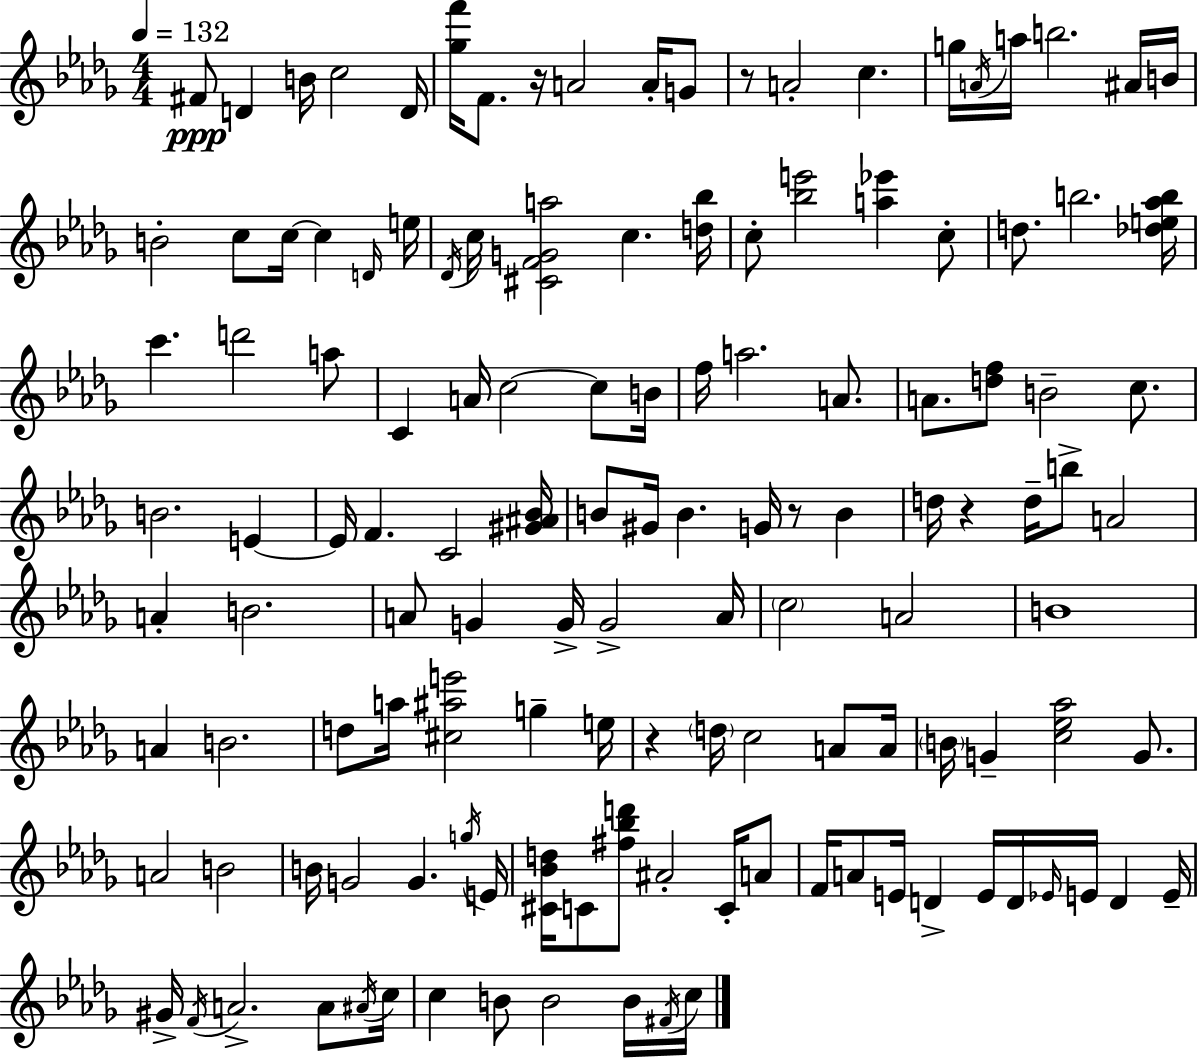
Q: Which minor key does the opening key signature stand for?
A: Bb minor